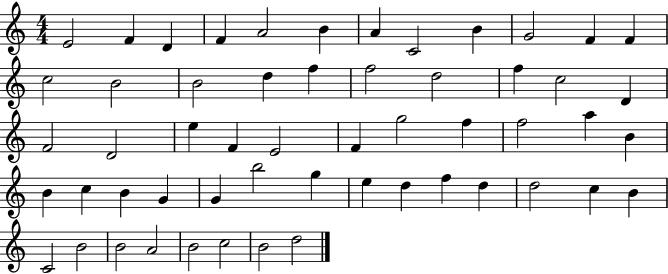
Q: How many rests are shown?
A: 0